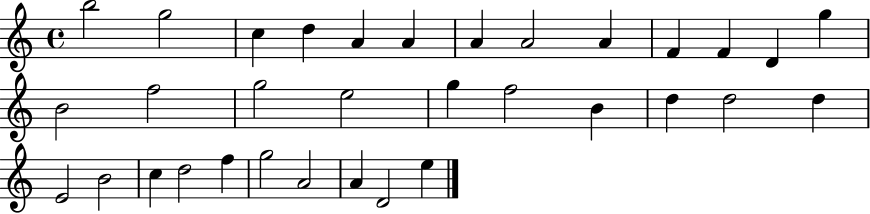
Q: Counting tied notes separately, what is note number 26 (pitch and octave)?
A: C5